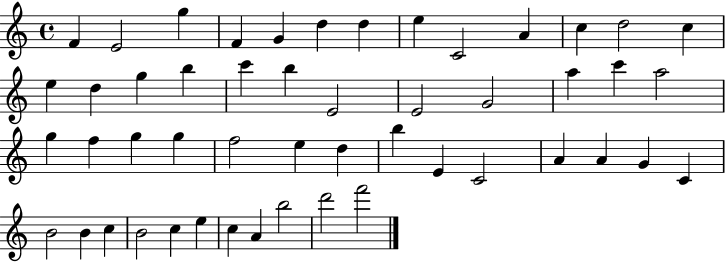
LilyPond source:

{
  \clef treble
  \time 4/4
  \defaultTimeSignature
  \key c \major
  f'4 e'2 g''4 | f'4 g'4 d''4 d''4 | e''4 c'2 a'4 | c''4 d''2 c''4 | \break e''4 d''4 g''4 b''4 | c'''4 b''4 e'2 | e'2 g'2 | a''4 c'''4 a''2 | \break g''4 f''4 g''4 g''4 | f''2 e''4 d''4 | b''4 e'4 c'2 | a'4 a'4 g'4 c'4 | \break b'2 b'4 c''4 | b'2 c''4 e''4 | c''4 a'4 b''2 | d'''2 f'''2 | \break \bar "|."
}